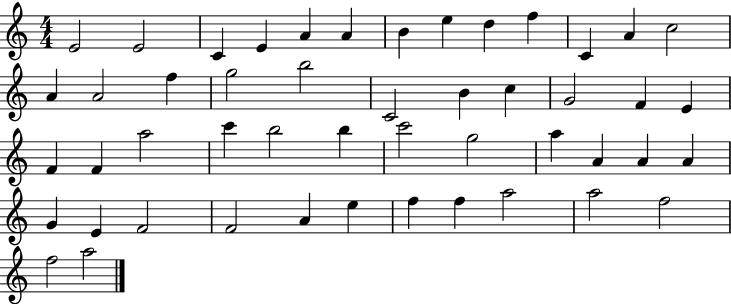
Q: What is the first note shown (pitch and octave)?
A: E4